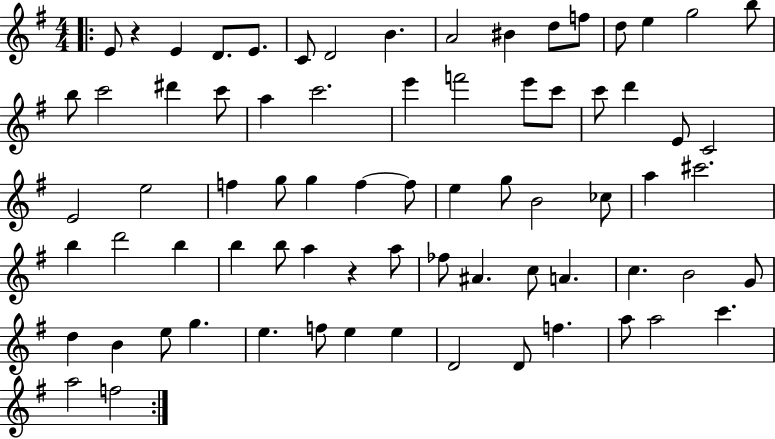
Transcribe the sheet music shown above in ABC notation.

X:1
T:
M:4/4
L:1/8
K:G
|: E z2 E2 D3/2 E3/2 | C D4 B3 | A4 ^B2 d =f | d e2 g4 b |
b c'4 ^d'2 c' | a2 c'6 | e'2 =f'4 e' c' | c' d'2 E C4 |
E4 e4 | =f2 g g2 =f2- =f | e2 g B4 _c | a2 ^c'6 |
b2 d'4 b2 | b2 b a2 z2 a | _f ^A3 c =A3 | c3 B4 G |
d2 B2 e g3 | e3 =f e2 e2 | D4 D =f3 | a a4 c'3 |
a4 =f4 :|